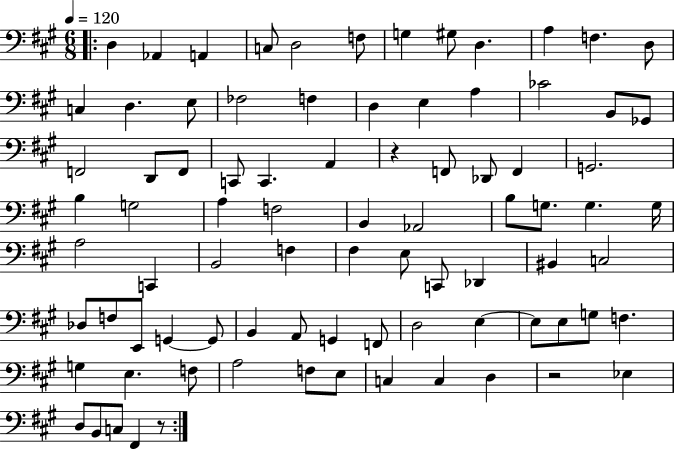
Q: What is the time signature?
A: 6/8